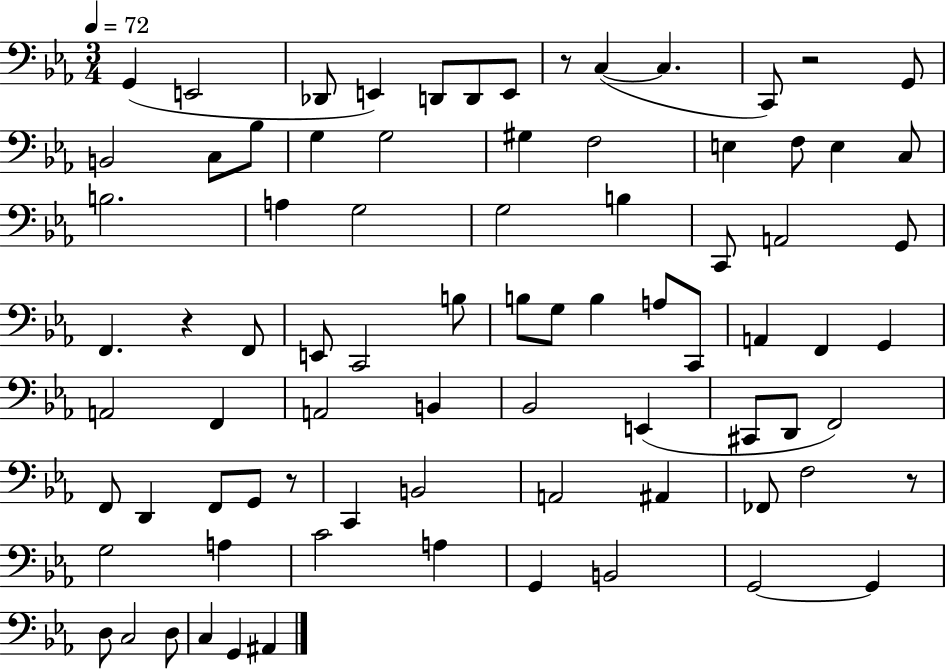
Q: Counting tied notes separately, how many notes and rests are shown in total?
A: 81